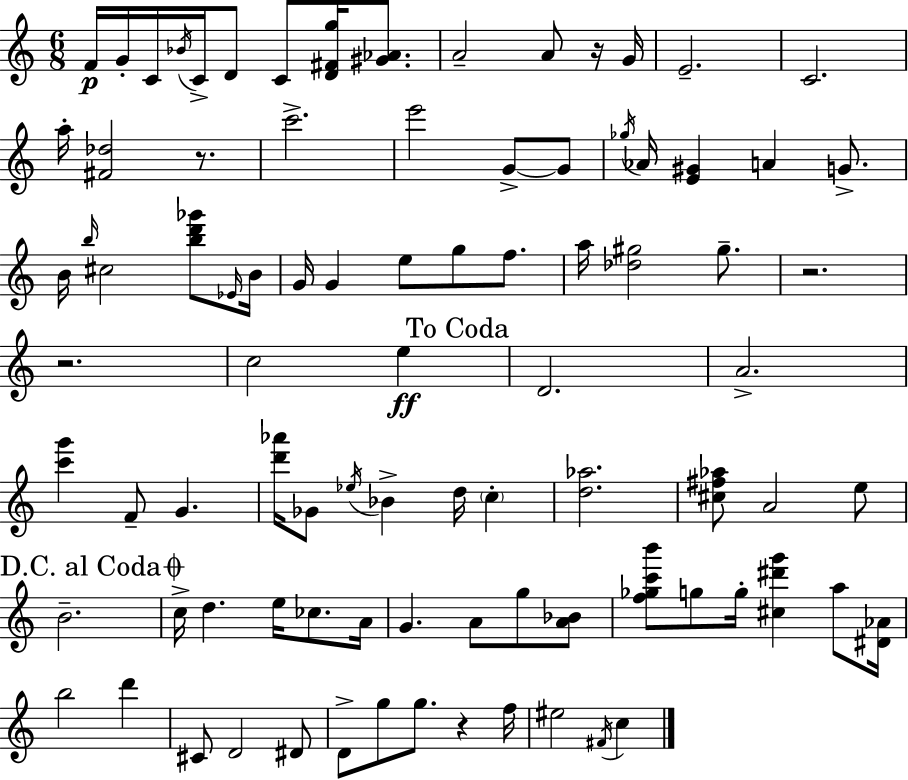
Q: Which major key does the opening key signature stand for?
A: C major